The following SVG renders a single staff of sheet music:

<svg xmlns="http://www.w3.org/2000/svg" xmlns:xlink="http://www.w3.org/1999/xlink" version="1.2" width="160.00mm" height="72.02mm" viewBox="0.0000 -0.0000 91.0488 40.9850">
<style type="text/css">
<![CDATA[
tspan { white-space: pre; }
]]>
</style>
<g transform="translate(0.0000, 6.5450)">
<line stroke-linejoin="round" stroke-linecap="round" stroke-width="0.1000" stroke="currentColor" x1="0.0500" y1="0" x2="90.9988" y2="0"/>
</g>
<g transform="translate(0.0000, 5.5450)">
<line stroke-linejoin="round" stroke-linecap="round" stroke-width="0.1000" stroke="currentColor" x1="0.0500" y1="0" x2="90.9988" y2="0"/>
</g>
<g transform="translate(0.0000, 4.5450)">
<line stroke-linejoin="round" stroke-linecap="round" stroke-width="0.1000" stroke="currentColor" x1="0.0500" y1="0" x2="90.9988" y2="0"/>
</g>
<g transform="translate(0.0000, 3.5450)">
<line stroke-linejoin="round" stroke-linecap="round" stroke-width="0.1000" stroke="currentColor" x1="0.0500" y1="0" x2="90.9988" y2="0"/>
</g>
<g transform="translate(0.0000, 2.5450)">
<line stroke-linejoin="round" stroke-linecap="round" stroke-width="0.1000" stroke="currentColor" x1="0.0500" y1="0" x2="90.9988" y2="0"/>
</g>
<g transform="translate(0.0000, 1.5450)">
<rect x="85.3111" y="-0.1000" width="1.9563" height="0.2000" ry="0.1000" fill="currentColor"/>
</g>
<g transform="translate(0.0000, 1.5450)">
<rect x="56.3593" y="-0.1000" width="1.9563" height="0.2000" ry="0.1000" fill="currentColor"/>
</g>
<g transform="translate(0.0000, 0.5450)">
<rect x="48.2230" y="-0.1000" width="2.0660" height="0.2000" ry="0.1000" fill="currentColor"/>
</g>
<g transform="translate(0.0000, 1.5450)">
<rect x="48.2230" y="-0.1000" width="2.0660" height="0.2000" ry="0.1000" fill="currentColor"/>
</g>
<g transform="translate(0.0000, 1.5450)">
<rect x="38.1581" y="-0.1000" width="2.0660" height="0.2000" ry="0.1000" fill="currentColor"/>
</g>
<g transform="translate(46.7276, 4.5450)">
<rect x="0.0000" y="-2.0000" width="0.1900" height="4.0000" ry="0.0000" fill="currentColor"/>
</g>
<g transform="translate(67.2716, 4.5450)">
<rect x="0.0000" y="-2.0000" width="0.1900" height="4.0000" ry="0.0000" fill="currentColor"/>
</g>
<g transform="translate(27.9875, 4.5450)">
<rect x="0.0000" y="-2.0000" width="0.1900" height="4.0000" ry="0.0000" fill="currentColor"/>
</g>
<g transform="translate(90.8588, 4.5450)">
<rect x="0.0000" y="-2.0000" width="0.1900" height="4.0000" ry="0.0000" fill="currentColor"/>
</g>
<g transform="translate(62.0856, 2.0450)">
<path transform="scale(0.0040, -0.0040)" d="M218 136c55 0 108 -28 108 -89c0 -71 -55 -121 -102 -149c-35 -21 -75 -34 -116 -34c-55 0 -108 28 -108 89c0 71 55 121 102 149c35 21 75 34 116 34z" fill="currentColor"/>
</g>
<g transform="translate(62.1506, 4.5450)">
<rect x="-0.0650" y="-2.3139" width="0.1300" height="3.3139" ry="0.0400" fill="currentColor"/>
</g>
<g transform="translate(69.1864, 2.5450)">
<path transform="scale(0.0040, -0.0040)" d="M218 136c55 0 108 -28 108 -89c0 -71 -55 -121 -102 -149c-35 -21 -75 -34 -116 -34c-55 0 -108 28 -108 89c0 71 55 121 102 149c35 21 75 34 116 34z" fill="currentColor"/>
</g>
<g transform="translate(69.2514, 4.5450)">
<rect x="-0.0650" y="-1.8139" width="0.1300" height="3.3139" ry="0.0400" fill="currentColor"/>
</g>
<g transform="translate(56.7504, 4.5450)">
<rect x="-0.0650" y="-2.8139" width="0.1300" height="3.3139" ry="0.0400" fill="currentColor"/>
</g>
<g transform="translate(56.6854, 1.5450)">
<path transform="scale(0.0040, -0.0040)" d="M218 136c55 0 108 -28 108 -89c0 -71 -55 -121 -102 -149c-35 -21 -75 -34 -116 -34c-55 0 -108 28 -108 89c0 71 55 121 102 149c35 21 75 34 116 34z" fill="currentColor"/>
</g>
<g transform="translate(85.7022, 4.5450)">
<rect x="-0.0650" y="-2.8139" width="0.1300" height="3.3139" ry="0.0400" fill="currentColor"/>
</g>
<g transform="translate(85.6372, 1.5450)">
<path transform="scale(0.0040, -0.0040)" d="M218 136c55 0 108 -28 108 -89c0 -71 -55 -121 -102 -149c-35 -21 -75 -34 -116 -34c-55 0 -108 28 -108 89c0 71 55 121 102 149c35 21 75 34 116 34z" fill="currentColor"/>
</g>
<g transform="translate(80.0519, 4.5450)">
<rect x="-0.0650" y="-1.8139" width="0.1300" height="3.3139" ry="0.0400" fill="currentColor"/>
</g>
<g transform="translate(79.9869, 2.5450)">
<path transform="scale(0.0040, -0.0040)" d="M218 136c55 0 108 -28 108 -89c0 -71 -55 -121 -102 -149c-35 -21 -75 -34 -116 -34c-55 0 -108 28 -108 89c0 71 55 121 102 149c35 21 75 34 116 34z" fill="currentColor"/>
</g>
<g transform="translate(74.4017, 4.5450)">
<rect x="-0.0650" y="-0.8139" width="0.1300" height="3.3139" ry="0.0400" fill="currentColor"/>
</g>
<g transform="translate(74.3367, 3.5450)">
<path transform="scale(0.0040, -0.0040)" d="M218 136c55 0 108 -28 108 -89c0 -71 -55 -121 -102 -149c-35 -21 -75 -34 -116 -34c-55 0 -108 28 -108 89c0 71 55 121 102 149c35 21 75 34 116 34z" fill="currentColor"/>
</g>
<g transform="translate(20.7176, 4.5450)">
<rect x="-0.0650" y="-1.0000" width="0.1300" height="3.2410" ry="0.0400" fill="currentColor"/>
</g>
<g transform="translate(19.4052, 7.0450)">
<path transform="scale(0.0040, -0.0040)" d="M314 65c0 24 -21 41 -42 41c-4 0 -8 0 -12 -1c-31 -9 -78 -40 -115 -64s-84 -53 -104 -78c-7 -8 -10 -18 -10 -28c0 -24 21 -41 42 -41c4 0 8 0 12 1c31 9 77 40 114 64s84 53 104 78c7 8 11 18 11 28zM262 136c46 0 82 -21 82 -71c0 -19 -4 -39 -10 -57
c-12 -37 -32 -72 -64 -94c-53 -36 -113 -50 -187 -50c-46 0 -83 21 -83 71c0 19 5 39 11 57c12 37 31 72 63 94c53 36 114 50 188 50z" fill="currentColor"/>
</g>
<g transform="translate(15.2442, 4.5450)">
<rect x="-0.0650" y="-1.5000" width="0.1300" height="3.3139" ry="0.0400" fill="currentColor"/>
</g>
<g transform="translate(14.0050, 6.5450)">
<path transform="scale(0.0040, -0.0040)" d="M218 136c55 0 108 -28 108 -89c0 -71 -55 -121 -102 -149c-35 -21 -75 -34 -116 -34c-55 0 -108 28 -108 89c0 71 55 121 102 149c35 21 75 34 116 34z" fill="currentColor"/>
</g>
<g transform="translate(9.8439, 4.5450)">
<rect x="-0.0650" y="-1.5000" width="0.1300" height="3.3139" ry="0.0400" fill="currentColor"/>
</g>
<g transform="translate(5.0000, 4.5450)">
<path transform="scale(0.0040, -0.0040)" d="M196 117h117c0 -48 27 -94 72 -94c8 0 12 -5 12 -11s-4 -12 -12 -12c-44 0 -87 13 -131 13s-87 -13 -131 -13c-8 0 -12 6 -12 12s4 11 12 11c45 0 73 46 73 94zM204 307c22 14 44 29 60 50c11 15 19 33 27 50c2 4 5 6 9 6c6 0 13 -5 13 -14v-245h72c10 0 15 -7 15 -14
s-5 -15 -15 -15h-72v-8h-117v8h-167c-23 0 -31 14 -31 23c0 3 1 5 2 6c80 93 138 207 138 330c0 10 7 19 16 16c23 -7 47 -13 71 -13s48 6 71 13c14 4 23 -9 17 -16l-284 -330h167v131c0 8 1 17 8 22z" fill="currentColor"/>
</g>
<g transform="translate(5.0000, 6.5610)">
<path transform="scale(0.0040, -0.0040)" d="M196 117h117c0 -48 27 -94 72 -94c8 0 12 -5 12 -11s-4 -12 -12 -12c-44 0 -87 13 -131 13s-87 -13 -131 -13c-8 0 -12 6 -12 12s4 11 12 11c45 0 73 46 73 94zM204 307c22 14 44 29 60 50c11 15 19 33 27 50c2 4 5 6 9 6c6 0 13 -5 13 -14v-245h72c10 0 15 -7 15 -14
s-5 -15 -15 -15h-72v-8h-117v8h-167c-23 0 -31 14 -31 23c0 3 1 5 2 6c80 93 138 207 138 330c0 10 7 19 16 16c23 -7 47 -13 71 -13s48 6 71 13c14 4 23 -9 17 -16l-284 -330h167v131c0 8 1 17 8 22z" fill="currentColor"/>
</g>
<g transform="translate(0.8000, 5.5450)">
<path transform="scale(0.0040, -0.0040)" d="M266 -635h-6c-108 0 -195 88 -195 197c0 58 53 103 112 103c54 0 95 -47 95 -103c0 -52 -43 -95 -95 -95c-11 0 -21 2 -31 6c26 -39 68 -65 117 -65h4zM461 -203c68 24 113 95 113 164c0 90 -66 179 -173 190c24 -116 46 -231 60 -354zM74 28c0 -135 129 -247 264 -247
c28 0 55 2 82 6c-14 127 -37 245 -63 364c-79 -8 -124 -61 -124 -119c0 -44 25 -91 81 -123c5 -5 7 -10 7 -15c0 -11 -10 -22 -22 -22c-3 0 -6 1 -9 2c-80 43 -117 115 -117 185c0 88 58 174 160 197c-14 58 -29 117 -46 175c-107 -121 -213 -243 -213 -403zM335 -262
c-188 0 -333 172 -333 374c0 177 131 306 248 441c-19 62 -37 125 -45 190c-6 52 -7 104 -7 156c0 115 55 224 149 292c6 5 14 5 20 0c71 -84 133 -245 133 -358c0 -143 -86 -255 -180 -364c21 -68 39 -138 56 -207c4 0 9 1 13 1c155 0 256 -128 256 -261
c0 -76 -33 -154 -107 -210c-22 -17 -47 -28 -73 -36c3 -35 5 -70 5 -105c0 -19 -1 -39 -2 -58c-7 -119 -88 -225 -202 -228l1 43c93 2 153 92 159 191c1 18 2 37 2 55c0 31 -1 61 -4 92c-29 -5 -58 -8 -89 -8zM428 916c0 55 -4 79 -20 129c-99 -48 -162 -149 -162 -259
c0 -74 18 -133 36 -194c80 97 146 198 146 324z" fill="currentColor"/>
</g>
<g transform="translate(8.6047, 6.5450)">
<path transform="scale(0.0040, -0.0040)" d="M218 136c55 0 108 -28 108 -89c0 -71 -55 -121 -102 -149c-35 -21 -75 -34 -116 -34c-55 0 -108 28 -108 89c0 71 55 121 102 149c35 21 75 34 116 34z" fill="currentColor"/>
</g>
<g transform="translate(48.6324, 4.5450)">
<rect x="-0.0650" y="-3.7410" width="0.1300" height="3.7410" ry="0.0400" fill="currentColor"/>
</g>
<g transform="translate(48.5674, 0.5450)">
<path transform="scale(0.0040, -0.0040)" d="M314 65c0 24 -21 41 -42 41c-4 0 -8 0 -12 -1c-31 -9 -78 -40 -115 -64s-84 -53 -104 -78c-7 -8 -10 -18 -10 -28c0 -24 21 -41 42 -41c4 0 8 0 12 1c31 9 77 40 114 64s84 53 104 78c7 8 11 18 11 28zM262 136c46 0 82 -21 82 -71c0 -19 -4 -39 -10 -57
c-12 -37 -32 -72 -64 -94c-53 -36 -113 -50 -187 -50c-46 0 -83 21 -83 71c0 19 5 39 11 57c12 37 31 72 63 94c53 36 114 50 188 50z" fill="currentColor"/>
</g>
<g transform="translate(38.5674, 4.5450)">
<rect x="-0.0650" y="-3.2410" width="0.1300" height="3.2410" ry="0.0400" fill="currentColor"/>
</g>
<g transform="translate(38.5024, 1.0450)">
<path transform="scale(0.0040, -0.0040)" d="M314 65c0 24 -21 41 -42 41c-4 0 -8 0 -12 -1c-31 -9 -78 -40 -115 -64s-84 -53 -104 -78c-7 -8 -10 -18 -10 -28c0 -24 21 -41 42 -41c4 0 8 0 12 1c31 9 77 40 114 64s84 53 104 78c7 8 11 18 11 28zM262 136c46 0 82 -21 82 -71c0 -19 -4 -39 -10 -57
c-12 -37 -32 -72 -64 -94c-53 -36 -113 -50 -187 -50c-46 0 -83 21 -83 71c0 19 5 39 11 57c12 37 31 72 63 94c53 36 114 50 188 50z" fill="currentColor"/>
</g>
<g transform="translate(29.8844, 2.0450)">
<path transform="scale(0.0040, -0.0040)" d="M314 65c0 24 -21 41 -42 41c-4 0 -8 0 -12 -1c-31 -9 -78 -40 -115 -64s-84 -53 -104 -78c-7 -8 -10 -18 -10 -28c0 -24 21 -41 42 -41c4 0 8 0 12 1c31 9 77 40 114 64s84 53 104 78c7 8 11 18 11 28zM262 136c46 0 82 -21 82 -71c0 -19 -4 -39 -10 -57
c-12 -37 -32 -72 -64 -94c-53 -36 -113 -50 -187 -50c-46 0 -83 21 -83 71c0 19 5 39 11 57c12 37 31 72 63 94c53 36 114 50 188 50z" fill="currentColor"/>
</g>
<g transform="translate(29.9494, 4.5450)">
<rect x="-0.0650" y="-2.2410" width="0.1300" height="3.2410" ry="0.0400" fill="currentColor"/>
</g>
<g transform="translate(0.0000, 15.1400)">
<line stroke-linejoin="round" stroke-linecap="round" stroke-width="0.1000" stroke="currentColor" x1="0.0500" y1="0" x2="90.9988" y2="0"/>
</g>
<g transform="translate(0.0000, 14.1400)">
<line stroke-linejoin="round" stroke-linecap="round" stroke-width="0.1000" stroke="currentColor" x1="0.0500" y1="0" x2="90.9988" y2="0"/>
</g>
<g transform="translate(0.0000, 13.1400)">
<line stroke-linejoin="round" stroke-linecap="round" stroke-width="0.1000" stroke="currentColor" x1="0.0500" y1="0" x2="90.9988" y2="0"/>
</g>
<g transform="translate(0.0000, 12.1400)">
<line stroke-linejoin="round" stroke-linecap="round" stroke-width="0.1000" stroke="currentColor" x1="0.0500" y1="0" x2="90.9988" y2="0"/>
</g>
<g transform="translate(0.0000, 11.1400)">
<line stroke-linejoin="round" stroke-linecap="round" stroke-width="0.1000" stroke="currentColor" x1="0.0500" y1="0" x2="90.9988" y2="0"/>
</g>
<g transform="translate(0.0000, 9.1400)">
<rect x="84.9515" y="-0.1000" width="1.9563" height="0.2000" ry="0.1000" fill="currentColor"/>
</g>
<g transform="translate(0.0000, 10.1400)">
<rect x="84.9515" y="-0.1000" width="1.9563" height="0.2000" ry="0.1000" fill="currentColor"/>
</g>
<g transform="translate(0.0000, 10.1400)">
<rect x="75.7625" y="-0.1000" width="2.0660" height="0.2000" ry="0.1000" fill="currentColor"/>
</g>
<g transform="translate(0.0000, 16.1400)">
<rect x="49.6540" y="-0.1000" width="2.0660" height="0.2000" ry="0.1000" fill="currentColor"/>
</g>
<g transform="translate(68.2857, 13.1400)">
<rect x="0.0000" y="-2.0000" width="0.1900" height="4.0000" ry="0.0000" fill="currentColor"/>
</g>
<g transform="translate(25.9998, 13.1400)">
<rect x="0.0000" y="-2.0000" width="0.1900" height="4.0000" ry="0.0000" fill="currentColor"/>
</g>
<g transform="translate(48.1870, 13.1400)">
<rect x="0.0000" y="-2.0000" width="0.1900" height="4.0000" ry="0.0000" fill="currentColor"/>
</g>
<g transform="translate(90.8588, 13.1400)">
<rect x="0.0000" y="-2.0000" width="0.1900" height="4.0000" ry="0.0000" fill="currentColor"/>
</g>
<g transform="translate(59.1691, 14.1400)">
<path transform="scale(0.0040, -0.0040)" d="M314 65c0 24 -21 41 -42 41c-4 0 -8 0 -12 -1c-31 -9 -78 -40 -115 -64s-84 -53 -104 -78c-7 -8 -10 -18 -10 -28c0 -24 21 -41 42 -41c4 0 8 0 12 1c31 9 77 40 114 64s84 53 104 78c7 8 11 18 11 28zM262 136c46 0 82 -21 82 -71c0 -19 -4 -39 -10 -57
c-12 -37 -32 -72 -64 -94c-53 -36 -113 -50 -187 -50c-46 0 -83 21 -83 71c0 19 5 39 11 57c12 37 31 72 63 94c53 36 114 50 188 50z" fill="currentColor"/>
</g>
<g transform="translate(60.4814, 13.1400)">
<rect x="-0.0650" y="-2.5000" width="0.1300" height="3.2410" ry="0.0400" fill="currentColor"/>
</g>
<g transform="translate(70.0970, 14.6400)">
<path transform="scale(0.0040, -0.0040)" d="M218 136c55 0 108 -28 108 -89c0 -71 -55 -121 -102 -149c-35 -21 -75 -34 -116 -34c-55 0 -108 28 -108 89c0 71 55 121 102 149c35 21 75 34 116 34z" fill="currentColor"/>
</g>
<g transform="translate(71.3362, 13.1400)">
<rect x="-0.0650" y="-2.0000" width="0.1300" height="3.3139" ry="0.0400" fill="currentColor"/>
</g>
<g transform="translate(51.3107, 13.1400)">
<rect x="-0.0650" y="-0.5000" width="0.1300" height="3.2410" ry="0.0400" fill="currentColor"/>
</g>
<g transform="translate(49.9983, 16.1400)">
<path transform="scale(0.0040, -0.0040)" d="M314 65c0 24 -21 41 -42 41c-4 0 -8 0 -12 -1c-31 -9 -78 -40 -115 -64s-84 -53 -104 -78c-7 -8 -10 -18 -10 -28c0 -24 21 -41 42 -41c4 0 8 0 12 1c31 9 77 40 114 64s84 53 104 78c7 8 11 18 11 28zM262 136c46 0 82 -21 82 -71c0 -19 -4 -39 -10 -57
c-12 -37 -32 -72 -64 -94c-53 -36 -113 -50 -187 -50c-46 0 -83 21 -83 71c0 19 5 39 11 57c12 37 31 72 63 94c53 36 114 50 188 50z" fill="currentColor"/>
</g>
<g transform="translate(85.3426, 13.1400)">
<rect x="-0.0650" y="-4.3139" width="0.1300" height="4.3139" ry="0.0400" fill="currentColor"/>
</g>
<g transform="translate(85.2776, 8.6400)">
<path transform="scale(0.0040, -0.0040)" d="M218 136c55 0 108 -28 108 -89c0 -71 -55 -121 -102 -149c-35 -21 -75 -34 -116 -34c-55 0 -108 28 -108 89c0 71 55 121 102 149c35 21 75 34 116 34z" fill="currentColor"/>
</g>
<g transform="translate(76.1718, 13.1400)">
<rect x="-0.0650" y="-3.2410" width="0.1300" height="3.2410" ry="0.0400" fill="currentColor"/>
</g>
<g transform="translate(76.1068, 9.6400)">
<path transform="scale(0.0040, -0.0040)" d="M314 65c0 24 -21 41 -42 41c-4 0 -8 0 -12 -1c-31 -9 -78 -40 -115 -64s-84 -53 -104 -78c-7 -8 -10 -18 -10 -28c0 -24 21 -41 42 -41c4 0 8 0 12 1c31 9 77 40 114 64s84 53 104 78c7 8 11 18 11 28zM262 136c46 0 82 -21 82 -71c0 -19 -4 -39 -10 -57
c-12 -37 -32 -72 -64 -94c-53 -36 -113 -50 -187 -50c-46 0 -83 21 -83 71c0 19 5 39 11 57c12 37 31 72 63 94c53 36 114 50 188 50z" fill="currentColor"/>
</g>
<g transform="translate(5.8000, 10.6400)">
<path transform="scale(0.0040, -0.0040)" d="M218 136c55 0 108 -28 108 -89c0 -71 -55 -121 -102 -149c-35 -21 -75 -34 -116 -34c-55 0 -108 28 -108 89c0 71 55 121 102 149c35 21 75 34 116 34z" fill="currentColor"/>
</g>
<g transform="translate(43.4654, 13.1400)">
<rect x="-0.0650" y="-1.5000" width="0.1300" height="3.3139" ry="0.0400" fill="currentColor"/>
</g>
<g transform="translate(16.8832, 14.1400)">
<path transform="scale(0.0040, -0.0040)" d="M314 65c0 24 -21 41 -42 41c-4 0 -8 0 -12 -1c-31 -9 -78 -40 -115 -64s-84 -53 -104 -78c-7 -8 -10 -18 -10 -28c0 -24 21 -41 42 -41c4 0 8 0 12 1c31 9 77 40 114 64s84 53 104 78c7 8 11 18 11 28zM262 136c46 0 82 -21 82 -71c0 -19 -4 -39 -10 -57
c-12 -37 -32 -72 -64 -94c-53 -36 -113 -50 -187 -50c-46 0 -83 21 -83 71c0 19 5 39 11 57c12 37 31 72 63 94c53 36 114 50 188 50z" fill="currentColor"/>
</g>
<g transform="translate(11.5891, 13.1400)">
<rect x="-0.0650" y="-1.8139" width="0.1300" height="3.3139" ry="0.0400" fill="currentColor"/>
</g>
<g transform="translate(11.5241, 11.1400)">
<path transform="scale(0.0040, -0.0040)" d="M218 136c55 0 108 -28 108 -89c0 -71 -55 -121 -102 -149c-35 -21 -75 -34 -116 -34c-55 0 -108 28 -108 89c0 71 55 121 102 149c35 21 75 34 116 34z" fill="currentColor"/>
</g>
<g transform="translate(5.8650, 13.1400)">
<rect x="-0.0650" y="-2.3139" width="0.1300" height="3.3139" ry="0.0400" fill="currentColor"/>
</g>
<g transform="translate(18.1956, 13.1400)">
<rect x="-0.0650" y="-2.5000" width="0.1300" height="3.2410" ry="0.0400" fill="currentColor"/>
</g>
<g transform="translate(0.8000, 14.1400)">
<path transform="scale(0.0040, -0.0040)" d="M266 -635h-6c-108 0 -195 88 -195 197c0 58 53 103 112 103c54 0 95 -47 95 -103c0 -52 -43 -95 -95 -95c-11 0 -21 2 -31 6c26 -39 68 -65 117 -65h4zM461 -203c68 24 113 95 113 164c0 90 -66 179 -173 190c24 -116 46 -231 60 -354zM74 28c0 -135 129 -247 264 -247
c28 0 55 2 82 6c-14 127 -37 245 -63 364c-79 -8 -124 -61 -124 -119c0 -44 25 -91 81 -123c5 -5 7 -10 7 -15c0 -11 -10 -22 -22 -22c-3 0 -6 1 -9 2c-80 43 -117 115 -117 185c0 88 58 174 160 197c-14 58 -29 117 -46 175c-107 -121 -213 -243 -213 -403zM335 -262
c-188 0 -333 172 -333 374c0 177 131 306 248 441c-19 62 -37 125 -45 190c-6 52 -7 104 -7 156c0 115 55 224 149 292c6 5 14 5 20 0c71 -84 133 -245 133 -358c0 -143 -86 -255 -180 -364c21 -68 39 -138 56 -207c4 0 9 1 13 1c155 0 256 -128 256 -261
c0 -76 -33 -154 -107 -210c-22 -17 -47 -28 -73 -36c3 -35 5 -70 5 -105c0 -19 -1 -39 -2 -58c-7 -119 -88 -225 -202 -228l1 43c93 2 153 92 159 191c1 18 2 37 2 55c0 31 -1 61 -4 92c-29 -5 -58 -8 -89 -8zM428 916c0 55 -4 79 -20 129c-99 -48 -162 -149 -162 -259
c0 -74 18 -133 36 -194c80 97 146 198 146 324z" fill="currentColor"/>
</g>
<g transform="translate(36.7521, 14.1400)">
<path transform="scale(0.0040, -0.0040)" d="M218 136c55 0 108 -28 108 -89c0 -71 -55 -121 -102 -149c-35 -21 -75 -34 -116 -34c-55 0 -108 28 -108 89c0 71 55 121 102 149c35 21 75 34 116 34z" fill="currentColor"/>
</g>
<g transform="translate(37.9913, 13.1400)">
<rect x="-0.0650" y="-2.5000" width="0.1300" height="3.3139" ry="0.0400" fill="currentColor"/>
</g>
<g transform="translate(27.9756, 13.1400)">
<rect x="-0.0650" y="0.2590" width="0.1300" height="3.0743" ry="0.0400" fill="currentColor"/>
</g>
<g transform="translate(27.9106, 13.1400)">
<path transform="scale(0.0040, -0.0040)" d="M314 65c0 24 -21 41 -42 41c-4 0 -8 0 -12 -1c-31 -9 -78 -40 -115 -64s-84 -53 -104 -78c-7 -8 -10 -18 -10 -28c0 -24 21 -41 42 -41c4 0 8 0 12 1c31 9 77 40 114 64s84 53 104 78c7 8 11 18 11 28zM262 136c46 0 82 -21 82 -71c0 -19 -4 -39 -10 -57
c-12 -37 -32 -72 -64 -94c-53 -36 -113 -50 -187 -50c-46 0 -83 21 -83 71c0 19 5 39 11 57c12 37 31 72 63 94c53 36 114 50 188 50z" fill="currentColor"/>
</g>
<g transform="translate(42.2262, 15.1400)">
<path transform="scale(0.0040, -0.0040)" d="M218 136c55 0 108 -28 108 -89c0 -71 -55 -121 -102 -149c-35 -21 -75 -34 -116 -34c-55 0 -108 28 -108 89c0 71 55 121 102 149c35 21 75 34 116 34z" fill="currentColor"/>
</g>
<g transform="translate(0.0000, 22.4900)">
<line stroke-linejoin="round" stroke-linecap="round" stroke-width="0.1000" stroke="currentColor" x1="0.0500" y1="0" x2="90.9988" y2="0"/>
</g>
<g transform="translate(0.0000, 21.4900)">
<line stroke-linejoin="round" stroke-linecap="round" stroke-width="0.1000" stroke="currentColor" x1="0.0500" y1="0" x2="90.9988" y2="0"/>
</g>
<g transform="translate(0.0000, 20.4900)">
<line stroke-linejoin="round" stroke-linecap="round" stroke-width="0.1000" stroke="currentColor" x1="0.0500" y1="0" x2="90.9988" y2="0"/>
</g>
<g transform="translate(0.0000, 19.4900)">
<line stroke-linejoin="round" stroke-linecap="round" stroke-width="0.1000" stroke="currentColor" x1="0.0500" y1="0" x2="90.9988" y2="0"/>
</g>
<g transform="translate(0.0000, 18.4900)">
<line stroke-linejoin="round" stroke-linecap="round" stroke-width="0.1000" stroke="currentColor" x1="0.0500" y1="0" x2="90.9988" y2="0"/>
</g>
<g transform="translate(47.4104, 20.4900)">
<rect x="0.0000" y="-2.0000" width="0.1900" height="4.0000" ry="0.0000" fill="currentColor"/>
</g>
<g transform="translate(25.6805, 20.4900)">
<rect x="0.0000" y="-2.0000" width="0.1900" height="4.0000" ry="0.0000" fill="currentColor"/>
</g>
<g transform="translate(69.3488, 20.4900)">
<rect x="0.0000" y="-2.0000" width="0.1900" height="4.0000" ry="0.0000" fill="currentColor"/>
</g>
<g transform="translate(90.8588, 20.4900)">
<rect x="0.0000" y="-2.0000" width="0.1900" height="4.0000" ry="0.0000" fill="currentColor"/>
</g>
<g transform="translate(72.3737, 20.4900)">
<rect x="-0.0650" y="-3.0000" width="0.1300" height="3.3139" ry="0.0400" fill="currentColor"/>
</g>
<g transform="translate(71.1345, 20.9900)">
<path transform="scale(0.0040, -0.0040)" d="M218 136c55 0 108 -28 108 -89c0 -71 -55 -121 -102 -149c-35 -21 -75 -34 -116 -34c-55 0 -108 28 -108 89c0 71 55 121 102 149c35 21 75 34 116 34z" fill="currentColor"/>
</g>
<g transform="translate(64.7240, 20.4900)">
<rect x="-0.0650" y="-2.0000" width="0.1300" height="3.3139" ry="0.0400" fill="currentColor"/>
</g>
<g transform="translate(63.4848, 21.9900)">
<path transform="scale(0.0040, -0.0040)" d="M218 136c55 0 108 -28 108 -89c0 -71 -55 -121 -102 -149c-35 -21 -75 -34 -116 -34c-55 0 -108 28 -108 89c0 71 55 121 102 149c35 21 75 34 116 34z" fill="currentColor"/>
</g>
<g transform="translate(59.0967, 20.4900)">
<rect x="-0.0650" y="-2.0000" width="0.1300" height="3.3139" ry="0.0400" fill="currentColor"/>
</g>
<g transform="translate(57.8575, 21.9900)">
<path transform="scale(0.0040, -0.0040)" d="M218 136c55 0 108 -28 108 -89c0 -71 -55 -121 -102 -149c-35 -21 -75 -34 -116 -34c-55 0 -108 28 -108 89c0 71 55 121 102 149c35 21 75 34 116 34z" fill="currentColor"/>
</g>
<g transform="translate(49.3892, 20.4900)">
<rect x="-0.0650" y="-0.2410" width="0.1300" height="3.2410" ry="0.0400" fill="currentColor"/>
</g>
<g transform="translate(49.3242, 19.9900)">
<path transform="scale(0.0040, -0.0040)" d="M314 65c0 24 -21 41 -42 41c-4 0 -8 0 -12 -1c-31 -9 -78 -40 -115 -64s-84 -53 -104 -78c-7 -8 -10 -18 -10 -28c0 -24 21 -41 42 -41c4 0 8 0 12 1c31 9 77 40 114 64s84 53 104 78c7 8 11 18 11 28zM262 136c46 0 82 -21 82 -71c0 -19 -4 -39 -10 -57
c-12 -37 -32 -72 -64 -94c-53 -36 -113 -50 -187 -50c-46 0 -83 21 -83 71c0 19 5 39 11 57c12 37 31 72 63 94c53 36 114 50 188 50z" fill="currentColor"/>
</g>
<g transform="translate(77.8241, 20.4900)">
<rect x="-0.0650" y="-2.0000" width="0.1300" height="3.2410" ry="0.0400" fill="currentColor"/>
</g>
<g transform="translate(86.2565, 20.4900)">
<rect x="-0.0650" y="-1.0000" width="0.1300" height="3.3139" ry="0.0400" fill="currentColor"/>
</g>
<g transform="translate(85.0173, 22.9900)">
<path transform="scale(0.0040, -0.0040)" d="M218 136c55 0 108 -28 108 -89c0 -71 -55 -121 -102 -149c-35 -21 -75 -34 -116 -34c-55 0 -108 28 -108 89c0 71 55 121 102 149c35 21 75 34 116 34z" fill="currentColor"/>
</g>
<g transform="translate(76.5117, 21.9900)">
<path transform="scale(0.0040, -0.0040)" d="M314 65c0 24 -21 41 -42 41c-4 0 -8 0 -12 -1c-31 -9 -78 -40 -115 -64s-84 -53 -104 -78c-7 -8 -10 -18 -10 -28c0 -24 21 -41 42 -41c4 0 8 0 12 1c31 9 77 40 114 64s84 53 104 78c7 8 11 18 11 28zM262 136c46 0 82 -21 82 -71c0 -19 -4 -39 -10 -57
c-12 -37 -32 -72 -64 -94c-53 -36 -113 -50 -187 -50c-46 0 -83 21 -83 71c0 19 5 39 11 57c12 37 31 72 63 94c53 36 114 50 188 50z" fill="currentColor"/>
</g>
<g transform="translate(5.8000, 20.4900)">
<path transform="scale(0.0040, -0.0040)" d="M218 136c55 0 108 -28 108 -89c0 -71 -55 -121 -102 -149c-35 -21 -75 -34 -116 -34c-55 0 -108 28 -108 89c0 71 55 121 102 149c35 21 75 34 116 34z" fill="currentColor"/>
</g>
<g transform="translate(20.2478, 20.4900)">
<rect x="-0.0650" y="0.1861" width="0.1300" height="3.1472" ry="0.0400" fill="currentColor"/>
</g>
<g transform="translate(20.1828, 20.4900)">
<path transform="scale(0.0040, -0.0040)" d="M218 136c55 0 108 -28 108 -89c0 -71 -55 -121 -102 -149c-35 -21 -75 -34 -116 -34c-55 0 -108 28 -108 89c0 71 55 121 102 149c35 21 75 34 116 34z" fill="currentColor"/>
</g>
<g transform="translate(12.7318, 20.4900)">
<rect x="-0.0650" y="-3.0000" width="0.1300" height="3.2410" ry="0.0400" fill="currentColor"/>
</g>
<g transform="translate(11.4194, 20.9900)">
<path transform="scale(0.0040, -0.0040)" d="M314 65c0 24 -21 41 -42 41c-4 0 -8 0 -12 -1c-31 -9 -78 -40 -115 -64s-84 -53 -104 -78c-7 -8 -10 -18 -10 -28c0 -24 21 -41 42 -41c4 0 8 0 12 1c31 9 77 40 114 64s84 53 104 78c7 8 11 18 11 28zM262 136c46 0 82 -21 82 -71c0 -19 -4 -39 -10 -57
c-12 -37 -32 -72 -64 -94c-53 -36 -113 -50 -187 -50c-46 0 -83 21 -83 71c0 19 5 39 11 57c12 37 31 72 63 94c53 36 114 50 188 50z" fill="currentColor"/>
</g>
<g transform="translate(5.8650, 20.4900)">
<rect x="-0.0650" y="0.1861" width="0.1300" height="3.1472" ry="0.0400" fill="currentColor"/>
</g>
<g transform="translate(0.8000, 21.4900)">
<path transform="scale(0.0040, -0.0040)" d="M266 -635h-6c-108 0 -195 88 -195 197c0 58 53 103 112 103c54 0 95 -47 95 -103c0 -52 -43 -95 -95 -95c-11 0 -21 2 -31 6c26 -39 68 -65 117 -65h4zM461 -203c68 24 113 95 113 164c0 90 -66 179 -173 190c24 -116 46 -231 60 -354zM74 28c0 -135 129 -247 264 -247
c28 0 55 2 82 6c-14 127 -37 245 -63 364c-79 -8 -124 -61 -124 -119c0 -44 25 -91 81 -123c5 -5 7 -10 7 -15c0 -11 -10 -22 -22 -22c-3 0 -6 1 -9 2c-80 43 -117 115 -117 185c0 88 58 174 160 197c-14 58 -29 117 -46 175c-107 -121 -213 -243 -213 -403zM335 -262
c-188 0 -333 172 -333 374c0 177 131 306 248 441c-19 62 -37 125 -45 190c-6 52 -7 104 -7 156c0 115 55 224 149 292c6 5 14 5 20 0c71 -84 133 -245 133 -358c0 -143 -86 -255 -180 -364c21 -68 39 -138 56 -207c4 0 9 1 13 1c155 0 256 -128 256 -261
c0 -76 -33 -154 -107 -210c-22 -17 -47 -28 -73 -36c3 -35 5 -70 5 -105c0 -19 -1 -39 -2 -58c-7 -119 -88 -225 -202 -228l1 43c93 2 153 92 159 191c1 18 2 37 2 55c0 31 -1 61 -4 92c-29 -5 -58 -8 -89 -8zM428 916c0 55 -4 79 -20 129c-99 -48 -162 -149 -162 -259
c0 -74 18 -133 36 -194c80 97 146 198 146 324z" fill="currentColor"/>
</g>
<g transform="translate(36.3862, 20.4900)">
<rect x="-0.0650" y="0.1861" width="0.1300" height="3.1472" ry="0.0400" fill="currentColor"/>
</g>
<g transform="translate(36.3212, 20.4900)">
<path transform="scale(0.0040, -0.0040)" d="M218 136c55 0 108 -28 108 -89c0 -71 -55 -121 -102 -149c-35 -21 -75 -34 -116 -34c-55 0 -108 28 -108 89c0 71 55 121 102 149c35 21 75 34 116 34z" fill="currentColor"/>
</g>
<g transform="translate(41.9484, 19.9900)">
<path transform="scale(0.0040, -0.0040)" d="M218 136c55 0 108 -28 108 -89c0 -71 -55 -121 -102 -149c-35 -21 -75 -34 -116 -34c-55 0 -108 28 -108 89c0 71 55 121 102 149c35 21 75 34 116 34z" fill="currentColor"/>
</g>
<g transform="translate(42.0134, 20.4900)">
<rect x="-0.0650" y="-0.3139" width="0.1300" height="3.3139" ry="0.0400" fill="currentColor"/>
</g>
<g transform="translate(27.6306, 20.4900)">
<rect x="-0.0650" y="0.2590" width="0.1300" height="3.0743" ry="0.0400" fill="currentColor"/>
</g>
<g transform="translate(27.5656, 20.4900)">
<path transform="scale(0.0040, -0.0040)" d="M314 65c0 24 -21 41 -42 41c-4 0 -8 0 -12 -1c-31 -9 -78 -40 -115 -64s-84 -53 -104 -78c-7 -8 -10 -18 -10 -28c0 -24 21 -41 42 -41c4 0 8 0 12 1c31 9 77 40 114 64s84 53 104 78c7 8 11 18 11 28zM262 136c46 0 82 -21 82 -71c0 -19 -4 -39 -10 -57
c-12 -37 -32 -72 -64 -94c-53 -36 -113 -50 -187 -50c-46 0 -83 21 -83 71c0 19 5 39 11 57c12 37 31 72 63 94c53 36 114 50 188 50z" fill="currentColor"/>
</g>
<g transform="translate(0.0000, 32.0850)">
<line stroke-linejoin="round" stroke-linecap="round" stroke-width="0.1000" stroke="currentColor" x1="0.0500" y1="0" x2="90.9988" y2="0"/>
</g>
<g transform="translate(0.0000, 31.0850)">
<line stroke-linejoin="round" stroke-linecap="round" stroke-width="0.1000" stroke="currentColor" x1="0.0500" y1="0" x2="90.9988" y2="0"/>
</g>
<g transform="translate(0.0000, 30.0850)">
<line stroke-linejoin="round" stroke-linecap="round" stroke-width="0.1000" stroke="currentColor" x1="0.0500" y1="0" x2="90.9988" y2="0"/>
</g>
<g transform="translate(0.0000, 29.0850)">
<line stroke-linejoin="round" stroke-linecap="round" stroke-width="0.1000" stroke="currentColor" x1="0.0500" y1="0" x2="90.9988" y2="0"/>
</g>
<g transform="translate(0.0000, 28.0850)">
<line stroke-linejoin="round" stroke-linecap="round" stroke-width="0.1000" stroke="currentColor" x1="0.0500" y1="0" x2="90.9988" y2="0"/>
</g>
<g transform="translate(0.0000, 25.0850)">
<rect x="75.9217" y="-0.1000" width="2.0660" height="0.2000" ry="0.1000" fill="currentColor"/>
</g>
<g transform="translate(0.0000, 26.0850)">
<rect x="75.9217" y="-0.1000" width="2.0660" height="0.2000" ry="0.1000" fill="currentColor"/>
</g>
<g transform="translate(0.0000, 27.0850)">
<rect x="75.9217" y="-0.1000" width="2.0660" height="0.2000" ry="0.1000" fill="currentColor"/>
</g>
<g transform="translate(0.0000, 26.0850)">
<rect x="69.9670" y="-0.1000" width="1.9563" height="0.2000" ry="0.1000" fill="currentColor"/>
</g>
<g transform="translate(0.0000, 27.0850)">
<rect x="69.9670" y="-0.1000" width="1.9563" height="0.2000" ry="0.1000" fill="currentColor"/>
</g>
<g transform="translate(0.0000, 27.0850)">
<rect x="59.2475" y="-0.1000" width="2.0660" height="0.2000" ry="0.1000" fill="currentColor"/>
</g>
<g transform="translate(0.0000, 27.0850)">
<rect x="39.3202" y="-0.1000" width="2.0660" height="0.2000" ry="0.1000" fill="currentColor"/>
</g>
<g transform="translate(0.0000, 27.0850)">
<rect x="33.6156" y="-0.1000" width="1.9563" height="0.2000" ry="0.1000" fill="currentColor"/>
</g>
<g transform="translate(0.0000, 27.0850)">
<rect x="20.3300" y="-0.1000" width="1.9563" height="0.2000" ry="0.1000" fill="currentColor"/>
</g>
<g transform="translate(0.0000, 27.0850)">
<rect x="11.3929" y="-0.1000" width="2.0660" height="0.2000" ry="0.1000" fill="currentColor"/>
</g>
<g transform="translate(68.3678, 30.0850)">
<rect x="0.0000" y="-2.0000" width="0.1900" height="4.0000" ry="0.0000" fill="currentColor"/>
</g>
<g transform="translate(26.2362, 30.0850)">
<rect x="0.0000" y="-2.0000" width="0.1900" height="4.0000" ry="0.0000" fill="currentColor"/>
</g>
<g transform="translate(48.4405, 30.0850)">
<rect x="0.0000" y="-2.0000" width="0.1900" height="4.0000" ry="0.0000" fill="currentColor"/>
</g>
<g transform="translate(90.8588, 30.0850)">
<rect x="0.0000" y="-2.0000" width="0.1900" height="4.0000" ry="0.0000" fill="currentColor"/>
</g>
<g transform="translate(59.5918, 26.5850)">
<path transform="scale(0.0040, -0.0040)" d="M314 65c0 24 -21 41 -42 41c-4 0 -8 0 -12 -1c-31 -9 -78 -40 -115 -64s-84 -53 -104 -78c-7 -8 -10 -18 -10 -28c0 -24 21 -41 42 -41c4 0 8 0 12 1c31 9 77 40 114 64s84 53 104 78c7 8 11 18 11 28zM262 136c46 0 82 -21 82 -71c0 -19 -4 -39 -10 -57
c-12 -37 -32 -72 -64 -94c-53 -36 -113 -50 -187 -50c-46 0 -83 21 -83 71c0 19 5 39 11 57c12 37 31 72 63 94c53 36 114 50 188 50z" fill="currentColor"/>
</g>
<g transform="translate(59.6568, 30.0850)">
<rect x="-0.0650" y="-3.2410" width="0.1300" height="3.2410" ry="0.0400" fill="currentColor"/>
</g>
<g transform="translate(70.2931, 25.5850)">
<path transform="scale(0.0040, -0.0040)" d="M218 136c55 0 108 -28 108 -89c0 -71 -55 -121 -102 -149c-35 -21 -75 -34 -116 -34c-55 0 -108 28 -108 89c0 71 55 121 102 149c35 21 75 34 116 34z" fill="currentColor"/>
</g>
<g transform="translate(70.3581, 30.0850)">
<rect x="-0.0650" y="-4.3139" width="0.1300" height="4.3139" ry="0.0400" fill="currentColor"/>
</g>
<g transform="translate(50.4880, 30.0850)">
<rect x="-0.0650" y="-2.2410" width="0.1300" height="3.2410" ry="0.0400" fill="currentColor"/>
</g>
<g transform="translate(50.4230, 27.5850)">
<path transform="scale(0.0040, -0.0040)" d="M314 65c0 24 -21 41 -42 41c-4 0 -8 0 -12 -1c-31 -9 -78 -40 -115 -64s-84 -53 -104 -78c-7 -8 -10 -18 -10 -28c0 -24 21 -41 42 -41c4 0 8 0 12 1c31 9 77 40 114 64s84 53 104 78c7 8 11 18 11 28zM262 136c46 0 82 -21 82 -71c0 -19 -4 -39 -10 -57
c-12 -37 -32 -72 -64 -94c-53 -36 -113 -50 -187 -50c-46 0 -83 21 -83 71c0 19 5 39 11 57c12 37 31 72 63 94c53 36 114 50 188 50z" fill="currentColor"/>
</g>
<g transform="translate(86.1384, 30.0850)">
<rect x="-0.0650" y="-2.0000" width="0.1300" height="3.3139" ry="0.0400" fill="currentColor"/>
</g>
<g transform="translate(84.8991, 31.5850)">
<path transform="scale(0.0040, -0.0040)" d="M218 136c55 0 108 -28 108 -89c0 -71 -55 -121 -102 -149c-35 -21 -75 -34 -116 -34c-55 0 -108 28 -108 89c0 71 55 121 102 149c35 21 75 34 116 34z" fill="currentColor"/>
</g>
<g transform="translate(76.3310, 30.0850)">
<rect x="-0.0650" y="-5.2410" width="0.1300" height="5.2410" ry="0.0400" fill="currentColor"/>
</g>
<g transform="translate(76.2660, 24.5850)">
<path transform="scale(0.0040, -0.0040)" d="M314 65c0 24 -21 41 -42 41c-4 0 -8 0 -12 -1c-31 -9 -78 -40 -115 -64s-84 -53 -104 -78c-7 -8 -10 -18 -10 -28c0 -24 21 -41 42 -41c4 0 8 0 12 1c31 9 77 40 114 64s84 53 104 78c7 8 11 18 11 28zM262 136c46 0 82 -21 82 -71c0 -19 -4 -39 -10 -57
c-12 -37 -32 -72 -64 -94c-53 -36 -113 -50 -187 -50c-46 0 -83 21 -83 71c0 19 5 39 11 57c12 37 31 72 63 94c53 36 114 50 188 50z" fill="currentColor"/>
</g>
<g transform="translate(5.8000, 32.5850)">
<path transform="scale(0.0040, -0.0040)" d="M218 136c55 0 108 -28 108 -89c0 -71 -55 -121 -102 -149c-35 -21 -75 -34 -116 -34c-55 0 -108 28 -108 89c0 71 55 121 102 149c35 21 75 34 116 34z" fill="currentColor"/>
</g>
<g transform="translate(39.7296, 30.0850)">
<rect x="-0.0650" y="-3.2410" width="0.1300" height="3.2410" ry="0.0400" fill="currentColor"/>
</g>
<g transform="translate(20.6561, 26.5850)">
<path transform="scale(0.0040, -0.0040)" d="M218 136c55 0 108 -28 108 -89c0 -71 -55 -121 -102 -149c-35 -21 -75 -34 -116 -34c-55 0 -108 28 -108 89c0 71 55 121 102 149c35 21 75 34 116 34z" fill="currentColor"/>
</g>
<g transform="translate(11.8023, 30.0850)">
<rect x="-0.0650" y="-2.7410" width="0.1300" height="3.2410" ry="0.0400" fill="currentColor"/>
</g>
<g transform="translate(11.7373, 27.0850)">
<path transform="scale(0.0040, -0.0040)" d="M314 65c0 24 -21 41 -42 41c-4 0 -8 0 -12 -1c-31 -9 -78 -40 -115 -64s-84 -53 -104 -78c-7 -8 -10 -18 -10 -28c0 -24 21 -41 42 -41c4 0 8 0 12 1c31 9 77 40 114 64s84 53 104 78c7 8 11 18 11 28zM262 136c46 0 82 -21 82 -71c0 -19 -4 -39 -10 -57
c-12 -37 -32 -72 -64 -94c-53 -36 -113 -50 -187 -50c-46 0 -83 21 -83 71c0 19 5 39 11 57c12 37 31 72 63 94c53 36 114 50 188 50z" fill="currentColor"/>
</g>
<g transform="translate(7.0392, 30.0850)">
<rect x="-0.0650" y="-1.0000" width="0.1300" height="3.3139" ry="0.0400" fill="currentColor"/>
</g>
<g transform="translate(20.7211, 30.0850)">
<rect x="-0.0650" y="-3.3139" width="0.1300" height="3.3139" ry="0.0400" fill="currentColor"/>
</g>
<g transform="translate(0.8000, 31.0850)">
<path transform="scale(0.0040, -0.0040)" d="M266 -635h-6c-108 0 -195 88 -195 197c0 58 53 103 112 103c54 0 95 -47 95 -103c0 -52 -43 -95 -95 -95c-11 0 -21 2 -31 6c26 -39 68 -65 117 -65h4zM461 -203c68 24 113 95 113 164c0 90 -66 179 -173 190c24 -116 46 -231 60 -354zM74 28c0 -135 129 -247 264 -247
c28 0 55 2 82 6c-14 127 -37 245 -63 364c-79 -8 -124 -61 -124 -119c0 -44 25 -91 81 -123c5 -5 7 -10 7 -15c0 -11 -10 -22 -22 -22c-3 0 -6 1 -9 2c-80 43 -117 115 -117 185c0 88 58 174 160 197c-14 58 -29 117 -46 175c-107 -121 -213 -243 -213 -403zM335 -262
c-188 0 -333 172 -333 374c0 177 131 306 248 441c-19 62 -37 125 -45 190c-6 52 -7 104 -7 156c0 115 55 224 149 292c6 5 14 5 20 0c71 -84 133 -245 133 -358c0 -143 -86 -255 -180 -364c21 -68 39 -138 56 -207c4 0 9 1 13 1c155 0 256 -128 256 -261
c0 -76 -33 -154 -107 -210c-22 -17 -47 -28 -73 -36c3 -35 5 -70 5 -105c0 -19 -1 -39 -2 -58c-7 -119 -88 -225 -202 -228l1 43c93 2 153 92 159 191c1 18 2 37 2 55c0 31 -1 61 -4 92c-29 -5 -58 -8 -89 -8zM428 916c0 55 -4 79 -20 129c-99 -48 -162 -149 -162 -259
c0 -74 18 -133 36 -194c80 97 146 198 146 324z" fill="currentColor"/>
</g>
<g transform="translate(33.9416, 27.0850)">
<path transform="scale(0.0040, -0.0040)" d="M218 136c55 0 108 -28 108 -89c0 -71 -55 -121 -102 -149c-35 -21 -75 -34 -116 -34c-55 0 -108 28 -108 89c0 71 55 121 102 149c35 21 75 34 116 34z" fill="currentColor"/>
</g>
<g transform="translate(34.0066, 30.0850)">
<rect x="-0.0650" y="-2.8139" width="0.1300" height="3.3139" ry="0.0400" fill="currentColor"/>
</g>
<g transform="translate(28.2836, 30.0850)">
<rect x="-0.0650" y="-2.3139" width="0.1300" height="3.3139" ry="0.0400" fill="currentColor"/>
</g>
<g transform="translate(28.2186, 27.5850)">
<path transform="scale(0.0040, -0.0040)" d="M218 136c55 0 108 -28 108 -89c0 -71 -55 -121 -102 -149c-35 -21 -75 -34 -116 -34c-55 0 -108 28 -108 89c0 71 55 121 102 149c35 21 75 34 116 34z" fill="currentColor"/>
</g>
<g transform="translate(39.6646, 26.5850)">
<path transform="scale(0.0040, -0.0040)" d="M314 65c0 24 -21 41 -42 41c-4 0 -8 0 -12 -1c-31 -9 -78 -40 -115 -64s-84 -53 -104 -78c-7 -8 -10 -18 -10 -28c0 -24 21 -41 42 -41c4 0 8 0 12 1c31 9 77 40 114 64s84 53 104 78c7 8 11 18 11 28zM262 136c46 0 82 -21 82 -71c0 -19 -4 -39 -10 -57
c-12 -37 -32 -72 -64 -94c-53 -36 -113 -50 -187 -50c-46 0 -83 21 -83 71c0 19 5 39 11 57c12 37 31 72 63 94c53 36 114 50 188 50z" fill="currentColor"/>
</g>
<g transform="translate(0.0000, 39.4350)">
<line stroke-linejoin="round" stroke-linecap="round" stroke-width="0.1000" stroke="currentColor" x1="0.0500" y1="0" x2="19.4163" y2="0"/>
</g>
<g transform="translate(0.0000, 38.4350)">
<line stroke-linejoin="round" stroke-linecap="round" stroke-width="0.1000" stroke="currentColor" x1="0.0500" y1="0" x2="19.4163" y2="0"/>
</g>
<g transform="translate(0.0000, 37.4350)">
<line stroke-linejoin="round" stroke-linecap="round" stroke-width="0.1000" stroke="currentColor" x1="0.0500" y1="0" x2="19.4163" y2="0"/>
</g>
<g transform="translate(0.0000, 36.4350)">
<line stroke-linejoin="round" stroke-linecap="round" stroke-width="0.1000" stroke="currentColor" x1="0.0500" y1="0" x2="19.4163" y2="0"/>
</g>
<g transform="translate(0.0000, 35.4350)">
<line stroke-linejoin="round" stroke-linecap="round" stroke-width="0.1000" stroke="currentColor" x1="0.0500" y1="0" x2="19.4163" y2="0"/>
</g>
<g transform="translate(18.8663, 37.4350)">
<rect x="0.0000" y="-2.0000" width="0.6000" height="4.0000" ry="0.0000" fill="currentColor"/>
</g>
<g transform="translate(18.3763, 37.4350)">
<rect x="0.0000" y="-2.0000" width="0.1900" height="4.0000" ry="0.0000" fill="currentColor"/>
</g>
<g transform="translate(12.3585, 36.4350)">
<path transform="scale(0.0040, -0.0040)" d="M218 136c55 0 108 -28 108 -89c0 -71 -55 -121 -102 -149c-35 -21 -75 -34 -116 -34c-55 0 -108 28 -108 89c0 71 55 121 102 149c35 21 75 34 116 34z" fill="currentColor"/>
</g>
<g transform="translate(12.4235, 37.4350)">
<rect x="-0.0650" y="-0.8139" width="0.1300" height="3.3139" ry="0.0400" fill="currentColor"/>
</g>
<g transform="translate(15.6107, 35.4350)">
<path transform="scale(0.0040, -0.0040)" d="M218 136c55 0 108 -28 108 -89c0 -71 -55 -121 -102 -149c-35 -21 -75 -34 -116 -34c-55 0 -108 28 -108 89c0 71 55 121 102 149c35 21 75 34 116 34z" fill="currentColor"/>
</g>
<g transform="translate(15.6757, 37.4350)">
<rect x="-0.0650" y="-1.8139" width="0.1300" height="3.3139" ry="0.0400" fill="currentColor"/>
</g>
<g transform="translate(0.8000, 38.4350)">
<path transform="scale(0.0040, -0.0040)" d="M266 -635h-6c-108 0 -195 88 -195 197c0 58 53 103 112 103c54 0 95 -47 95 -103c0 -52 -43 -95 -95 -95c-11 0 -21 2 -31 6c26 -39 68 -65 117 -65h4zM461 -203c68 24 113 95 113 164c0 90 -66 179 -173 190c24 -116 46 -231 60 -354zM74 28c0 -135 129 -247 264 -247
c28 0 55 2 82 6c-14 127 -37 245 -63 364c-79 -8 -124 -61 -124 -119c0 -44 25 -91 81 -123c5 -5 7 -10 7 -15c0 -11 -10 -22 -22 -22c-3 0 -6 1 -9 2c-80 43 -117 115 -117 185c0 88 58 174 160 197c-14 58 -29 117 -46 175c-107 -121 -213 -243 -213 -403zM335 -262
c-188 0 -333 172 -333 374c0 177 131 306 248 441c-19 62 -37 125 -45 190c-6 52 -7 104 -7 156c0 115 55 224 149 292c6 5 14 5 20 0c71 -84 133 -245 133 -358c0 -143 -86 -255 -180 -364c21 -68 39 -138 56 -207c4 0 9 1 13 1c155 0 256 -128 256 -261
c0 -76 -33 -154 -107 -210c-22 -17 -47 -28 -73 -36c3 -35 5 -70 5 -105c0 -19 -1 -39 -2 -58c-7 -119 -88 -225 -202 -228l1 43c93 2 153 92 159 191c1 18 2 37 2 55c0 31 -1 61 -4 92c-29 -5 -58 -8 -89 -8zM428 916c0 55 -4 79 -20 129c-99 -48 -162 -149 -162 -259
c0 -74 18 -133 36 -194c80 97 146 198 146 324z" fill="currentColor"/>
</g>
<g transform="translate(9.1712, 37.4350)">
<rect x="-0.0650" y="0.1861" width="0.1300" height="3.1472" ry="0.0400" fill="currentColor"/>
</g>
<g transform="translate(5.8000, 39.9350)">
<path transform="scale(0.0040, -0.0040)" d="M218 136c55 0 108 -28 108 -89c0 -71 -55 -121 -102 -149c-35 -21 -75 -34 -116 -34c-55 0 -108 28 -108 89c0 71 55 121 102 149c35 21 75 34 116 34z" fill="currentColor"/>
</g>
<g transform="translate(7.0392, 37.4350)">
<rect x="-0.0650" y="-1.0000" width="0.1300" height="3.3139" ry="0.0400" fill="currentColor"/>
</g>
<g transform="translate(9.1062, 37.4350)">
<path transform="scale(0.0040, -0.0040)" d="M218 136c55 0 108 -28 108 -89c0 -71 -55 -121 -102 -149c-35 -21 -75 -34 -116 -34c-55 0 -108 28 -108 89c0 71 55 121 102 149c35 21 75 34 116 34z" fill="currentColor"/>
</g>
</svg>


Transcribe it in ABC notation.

X:1
T:
M:4/4
L:1/8
K:C
E2 E2 D4 | g4 b4 | c'4 a2 g2 | f2 d2 f2 a2 |
g2 f2 G4 | B4 G2 E2 | C4 G4 | F2 b4 d'2 |
B2 A4 B2 | B4 B2 c2 | c4 F2 F2 | A2 F4 D2 |
D2 a4 b2 | g2 a2 b4 | g4 b4 | d'2 f'4 F2 |
D2 B2 d2 f2 |]